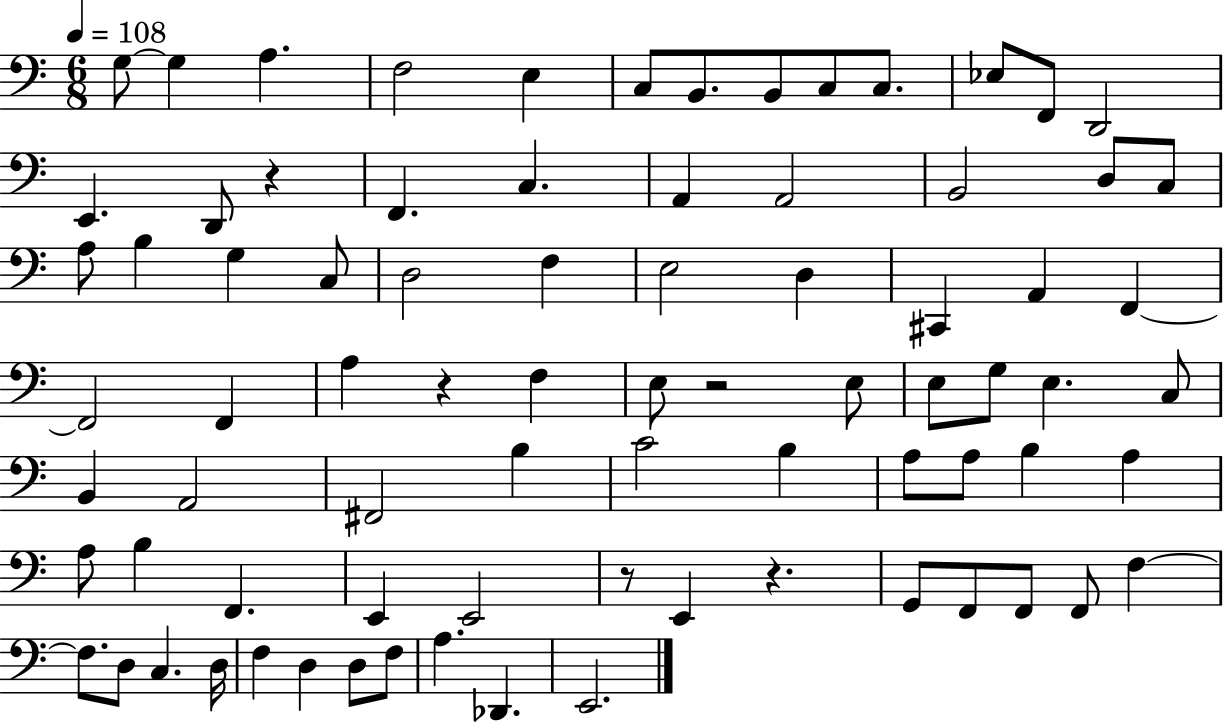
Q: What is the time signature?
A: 6/8